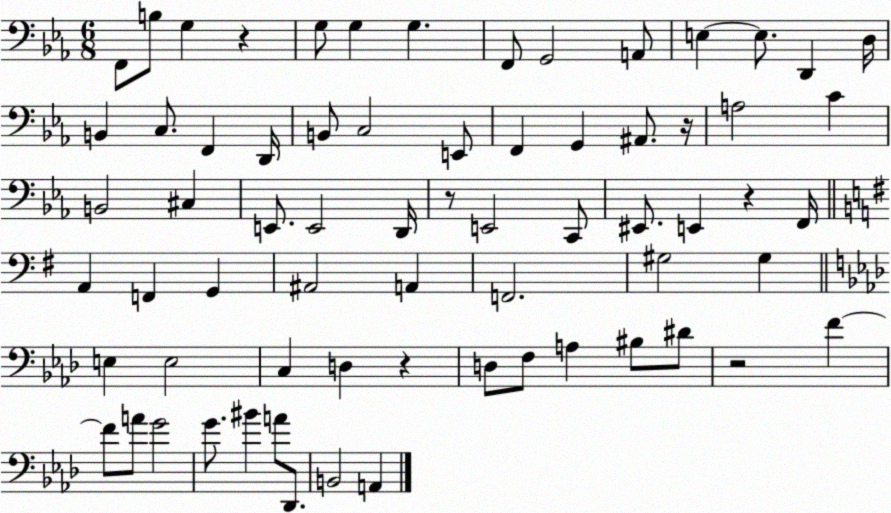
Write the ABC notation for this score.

X:1
T:
M:6/8
L:1/8
K:Eb clef=bass
F,, =B, G,2 z2 | G, G,2 G,3 | F,, G,,4 =A,, | =E,2- =E,3/2 D,,2 D,/2 |
=B,,2 C,3/2 F,,2 D,,/2 | =B,, C,4 =E,, | F,,2 G,,2 ^A,,3/2 z/2 | =A,4 C2 |
=B,,4 ^C,2 | =E,,3/2 =E,,4 D,,/2 | z =E,,4 C,, | ^E,,3/2 =E,,2 z2 F,,/2 ||
K:Em clef=bass
A,,2 =F,,2 G,,2 | ^A,,4 =A,,2 | =F,,6 | ^G,4 ^G,2 ||
K:Ab clef=bass
=E,2 =E,4 | C,2 =D,2 z2 | =D, F, =A,2 ^B, ^D | z4 F2- |
F =A G4 | G3/2 ^B2 =A D,,3/2 | =B,,4 =A,,2 |]